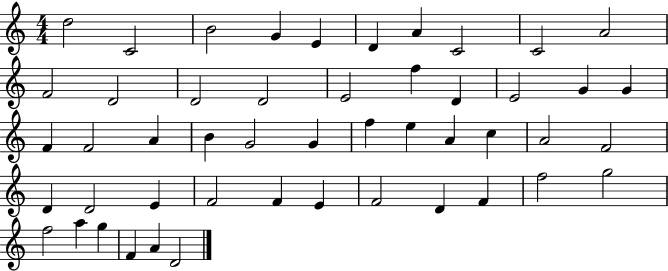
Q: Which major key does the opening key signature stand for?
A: C major